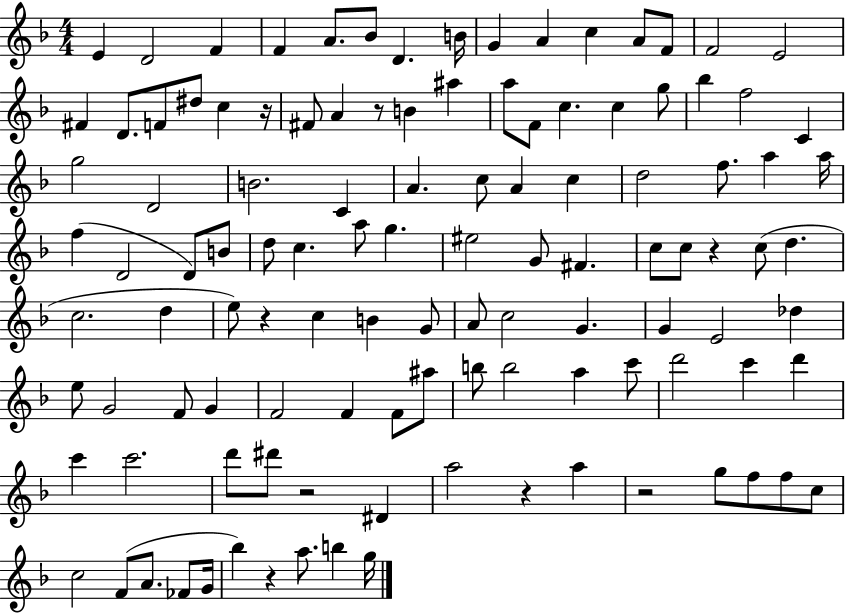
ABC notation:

X:1
T:
M:4/4
L:1/8
K:F
E2 D4 F2 | F2 A3/2 B D3 =B/2 | G2 A2 c2 A F | F4 E4 |
^F2 D3/2 =F ^d c2 z/2 | ^F A2 z =B2 ^a2 | a F c3 c2 g | b2 f4 C2 |
g4 D4 | =B6 C2 | A3 c A2 c2 | d4 f3/2 a2 a/2 |
(f2 D4 D) =B | d c3 a g3 | ^e4 G ^F3 | c c z2 (c d3 |
c6 d2 | e) z2 c2 =B2 G | A c4 G3 | G2 E4 _d2 |
e G4 F G2 | F4 F2 F ^a | =b =b4 a2 c' | d'4 c'2 d'2 |
c'2 c'6 | d' ^d' z4 ^D2 | a4 z2 a2 | z4 g f f c |
c4 (F A3/2 _F G/2 | b2) z2 a3/2 =b2 g/2 |]